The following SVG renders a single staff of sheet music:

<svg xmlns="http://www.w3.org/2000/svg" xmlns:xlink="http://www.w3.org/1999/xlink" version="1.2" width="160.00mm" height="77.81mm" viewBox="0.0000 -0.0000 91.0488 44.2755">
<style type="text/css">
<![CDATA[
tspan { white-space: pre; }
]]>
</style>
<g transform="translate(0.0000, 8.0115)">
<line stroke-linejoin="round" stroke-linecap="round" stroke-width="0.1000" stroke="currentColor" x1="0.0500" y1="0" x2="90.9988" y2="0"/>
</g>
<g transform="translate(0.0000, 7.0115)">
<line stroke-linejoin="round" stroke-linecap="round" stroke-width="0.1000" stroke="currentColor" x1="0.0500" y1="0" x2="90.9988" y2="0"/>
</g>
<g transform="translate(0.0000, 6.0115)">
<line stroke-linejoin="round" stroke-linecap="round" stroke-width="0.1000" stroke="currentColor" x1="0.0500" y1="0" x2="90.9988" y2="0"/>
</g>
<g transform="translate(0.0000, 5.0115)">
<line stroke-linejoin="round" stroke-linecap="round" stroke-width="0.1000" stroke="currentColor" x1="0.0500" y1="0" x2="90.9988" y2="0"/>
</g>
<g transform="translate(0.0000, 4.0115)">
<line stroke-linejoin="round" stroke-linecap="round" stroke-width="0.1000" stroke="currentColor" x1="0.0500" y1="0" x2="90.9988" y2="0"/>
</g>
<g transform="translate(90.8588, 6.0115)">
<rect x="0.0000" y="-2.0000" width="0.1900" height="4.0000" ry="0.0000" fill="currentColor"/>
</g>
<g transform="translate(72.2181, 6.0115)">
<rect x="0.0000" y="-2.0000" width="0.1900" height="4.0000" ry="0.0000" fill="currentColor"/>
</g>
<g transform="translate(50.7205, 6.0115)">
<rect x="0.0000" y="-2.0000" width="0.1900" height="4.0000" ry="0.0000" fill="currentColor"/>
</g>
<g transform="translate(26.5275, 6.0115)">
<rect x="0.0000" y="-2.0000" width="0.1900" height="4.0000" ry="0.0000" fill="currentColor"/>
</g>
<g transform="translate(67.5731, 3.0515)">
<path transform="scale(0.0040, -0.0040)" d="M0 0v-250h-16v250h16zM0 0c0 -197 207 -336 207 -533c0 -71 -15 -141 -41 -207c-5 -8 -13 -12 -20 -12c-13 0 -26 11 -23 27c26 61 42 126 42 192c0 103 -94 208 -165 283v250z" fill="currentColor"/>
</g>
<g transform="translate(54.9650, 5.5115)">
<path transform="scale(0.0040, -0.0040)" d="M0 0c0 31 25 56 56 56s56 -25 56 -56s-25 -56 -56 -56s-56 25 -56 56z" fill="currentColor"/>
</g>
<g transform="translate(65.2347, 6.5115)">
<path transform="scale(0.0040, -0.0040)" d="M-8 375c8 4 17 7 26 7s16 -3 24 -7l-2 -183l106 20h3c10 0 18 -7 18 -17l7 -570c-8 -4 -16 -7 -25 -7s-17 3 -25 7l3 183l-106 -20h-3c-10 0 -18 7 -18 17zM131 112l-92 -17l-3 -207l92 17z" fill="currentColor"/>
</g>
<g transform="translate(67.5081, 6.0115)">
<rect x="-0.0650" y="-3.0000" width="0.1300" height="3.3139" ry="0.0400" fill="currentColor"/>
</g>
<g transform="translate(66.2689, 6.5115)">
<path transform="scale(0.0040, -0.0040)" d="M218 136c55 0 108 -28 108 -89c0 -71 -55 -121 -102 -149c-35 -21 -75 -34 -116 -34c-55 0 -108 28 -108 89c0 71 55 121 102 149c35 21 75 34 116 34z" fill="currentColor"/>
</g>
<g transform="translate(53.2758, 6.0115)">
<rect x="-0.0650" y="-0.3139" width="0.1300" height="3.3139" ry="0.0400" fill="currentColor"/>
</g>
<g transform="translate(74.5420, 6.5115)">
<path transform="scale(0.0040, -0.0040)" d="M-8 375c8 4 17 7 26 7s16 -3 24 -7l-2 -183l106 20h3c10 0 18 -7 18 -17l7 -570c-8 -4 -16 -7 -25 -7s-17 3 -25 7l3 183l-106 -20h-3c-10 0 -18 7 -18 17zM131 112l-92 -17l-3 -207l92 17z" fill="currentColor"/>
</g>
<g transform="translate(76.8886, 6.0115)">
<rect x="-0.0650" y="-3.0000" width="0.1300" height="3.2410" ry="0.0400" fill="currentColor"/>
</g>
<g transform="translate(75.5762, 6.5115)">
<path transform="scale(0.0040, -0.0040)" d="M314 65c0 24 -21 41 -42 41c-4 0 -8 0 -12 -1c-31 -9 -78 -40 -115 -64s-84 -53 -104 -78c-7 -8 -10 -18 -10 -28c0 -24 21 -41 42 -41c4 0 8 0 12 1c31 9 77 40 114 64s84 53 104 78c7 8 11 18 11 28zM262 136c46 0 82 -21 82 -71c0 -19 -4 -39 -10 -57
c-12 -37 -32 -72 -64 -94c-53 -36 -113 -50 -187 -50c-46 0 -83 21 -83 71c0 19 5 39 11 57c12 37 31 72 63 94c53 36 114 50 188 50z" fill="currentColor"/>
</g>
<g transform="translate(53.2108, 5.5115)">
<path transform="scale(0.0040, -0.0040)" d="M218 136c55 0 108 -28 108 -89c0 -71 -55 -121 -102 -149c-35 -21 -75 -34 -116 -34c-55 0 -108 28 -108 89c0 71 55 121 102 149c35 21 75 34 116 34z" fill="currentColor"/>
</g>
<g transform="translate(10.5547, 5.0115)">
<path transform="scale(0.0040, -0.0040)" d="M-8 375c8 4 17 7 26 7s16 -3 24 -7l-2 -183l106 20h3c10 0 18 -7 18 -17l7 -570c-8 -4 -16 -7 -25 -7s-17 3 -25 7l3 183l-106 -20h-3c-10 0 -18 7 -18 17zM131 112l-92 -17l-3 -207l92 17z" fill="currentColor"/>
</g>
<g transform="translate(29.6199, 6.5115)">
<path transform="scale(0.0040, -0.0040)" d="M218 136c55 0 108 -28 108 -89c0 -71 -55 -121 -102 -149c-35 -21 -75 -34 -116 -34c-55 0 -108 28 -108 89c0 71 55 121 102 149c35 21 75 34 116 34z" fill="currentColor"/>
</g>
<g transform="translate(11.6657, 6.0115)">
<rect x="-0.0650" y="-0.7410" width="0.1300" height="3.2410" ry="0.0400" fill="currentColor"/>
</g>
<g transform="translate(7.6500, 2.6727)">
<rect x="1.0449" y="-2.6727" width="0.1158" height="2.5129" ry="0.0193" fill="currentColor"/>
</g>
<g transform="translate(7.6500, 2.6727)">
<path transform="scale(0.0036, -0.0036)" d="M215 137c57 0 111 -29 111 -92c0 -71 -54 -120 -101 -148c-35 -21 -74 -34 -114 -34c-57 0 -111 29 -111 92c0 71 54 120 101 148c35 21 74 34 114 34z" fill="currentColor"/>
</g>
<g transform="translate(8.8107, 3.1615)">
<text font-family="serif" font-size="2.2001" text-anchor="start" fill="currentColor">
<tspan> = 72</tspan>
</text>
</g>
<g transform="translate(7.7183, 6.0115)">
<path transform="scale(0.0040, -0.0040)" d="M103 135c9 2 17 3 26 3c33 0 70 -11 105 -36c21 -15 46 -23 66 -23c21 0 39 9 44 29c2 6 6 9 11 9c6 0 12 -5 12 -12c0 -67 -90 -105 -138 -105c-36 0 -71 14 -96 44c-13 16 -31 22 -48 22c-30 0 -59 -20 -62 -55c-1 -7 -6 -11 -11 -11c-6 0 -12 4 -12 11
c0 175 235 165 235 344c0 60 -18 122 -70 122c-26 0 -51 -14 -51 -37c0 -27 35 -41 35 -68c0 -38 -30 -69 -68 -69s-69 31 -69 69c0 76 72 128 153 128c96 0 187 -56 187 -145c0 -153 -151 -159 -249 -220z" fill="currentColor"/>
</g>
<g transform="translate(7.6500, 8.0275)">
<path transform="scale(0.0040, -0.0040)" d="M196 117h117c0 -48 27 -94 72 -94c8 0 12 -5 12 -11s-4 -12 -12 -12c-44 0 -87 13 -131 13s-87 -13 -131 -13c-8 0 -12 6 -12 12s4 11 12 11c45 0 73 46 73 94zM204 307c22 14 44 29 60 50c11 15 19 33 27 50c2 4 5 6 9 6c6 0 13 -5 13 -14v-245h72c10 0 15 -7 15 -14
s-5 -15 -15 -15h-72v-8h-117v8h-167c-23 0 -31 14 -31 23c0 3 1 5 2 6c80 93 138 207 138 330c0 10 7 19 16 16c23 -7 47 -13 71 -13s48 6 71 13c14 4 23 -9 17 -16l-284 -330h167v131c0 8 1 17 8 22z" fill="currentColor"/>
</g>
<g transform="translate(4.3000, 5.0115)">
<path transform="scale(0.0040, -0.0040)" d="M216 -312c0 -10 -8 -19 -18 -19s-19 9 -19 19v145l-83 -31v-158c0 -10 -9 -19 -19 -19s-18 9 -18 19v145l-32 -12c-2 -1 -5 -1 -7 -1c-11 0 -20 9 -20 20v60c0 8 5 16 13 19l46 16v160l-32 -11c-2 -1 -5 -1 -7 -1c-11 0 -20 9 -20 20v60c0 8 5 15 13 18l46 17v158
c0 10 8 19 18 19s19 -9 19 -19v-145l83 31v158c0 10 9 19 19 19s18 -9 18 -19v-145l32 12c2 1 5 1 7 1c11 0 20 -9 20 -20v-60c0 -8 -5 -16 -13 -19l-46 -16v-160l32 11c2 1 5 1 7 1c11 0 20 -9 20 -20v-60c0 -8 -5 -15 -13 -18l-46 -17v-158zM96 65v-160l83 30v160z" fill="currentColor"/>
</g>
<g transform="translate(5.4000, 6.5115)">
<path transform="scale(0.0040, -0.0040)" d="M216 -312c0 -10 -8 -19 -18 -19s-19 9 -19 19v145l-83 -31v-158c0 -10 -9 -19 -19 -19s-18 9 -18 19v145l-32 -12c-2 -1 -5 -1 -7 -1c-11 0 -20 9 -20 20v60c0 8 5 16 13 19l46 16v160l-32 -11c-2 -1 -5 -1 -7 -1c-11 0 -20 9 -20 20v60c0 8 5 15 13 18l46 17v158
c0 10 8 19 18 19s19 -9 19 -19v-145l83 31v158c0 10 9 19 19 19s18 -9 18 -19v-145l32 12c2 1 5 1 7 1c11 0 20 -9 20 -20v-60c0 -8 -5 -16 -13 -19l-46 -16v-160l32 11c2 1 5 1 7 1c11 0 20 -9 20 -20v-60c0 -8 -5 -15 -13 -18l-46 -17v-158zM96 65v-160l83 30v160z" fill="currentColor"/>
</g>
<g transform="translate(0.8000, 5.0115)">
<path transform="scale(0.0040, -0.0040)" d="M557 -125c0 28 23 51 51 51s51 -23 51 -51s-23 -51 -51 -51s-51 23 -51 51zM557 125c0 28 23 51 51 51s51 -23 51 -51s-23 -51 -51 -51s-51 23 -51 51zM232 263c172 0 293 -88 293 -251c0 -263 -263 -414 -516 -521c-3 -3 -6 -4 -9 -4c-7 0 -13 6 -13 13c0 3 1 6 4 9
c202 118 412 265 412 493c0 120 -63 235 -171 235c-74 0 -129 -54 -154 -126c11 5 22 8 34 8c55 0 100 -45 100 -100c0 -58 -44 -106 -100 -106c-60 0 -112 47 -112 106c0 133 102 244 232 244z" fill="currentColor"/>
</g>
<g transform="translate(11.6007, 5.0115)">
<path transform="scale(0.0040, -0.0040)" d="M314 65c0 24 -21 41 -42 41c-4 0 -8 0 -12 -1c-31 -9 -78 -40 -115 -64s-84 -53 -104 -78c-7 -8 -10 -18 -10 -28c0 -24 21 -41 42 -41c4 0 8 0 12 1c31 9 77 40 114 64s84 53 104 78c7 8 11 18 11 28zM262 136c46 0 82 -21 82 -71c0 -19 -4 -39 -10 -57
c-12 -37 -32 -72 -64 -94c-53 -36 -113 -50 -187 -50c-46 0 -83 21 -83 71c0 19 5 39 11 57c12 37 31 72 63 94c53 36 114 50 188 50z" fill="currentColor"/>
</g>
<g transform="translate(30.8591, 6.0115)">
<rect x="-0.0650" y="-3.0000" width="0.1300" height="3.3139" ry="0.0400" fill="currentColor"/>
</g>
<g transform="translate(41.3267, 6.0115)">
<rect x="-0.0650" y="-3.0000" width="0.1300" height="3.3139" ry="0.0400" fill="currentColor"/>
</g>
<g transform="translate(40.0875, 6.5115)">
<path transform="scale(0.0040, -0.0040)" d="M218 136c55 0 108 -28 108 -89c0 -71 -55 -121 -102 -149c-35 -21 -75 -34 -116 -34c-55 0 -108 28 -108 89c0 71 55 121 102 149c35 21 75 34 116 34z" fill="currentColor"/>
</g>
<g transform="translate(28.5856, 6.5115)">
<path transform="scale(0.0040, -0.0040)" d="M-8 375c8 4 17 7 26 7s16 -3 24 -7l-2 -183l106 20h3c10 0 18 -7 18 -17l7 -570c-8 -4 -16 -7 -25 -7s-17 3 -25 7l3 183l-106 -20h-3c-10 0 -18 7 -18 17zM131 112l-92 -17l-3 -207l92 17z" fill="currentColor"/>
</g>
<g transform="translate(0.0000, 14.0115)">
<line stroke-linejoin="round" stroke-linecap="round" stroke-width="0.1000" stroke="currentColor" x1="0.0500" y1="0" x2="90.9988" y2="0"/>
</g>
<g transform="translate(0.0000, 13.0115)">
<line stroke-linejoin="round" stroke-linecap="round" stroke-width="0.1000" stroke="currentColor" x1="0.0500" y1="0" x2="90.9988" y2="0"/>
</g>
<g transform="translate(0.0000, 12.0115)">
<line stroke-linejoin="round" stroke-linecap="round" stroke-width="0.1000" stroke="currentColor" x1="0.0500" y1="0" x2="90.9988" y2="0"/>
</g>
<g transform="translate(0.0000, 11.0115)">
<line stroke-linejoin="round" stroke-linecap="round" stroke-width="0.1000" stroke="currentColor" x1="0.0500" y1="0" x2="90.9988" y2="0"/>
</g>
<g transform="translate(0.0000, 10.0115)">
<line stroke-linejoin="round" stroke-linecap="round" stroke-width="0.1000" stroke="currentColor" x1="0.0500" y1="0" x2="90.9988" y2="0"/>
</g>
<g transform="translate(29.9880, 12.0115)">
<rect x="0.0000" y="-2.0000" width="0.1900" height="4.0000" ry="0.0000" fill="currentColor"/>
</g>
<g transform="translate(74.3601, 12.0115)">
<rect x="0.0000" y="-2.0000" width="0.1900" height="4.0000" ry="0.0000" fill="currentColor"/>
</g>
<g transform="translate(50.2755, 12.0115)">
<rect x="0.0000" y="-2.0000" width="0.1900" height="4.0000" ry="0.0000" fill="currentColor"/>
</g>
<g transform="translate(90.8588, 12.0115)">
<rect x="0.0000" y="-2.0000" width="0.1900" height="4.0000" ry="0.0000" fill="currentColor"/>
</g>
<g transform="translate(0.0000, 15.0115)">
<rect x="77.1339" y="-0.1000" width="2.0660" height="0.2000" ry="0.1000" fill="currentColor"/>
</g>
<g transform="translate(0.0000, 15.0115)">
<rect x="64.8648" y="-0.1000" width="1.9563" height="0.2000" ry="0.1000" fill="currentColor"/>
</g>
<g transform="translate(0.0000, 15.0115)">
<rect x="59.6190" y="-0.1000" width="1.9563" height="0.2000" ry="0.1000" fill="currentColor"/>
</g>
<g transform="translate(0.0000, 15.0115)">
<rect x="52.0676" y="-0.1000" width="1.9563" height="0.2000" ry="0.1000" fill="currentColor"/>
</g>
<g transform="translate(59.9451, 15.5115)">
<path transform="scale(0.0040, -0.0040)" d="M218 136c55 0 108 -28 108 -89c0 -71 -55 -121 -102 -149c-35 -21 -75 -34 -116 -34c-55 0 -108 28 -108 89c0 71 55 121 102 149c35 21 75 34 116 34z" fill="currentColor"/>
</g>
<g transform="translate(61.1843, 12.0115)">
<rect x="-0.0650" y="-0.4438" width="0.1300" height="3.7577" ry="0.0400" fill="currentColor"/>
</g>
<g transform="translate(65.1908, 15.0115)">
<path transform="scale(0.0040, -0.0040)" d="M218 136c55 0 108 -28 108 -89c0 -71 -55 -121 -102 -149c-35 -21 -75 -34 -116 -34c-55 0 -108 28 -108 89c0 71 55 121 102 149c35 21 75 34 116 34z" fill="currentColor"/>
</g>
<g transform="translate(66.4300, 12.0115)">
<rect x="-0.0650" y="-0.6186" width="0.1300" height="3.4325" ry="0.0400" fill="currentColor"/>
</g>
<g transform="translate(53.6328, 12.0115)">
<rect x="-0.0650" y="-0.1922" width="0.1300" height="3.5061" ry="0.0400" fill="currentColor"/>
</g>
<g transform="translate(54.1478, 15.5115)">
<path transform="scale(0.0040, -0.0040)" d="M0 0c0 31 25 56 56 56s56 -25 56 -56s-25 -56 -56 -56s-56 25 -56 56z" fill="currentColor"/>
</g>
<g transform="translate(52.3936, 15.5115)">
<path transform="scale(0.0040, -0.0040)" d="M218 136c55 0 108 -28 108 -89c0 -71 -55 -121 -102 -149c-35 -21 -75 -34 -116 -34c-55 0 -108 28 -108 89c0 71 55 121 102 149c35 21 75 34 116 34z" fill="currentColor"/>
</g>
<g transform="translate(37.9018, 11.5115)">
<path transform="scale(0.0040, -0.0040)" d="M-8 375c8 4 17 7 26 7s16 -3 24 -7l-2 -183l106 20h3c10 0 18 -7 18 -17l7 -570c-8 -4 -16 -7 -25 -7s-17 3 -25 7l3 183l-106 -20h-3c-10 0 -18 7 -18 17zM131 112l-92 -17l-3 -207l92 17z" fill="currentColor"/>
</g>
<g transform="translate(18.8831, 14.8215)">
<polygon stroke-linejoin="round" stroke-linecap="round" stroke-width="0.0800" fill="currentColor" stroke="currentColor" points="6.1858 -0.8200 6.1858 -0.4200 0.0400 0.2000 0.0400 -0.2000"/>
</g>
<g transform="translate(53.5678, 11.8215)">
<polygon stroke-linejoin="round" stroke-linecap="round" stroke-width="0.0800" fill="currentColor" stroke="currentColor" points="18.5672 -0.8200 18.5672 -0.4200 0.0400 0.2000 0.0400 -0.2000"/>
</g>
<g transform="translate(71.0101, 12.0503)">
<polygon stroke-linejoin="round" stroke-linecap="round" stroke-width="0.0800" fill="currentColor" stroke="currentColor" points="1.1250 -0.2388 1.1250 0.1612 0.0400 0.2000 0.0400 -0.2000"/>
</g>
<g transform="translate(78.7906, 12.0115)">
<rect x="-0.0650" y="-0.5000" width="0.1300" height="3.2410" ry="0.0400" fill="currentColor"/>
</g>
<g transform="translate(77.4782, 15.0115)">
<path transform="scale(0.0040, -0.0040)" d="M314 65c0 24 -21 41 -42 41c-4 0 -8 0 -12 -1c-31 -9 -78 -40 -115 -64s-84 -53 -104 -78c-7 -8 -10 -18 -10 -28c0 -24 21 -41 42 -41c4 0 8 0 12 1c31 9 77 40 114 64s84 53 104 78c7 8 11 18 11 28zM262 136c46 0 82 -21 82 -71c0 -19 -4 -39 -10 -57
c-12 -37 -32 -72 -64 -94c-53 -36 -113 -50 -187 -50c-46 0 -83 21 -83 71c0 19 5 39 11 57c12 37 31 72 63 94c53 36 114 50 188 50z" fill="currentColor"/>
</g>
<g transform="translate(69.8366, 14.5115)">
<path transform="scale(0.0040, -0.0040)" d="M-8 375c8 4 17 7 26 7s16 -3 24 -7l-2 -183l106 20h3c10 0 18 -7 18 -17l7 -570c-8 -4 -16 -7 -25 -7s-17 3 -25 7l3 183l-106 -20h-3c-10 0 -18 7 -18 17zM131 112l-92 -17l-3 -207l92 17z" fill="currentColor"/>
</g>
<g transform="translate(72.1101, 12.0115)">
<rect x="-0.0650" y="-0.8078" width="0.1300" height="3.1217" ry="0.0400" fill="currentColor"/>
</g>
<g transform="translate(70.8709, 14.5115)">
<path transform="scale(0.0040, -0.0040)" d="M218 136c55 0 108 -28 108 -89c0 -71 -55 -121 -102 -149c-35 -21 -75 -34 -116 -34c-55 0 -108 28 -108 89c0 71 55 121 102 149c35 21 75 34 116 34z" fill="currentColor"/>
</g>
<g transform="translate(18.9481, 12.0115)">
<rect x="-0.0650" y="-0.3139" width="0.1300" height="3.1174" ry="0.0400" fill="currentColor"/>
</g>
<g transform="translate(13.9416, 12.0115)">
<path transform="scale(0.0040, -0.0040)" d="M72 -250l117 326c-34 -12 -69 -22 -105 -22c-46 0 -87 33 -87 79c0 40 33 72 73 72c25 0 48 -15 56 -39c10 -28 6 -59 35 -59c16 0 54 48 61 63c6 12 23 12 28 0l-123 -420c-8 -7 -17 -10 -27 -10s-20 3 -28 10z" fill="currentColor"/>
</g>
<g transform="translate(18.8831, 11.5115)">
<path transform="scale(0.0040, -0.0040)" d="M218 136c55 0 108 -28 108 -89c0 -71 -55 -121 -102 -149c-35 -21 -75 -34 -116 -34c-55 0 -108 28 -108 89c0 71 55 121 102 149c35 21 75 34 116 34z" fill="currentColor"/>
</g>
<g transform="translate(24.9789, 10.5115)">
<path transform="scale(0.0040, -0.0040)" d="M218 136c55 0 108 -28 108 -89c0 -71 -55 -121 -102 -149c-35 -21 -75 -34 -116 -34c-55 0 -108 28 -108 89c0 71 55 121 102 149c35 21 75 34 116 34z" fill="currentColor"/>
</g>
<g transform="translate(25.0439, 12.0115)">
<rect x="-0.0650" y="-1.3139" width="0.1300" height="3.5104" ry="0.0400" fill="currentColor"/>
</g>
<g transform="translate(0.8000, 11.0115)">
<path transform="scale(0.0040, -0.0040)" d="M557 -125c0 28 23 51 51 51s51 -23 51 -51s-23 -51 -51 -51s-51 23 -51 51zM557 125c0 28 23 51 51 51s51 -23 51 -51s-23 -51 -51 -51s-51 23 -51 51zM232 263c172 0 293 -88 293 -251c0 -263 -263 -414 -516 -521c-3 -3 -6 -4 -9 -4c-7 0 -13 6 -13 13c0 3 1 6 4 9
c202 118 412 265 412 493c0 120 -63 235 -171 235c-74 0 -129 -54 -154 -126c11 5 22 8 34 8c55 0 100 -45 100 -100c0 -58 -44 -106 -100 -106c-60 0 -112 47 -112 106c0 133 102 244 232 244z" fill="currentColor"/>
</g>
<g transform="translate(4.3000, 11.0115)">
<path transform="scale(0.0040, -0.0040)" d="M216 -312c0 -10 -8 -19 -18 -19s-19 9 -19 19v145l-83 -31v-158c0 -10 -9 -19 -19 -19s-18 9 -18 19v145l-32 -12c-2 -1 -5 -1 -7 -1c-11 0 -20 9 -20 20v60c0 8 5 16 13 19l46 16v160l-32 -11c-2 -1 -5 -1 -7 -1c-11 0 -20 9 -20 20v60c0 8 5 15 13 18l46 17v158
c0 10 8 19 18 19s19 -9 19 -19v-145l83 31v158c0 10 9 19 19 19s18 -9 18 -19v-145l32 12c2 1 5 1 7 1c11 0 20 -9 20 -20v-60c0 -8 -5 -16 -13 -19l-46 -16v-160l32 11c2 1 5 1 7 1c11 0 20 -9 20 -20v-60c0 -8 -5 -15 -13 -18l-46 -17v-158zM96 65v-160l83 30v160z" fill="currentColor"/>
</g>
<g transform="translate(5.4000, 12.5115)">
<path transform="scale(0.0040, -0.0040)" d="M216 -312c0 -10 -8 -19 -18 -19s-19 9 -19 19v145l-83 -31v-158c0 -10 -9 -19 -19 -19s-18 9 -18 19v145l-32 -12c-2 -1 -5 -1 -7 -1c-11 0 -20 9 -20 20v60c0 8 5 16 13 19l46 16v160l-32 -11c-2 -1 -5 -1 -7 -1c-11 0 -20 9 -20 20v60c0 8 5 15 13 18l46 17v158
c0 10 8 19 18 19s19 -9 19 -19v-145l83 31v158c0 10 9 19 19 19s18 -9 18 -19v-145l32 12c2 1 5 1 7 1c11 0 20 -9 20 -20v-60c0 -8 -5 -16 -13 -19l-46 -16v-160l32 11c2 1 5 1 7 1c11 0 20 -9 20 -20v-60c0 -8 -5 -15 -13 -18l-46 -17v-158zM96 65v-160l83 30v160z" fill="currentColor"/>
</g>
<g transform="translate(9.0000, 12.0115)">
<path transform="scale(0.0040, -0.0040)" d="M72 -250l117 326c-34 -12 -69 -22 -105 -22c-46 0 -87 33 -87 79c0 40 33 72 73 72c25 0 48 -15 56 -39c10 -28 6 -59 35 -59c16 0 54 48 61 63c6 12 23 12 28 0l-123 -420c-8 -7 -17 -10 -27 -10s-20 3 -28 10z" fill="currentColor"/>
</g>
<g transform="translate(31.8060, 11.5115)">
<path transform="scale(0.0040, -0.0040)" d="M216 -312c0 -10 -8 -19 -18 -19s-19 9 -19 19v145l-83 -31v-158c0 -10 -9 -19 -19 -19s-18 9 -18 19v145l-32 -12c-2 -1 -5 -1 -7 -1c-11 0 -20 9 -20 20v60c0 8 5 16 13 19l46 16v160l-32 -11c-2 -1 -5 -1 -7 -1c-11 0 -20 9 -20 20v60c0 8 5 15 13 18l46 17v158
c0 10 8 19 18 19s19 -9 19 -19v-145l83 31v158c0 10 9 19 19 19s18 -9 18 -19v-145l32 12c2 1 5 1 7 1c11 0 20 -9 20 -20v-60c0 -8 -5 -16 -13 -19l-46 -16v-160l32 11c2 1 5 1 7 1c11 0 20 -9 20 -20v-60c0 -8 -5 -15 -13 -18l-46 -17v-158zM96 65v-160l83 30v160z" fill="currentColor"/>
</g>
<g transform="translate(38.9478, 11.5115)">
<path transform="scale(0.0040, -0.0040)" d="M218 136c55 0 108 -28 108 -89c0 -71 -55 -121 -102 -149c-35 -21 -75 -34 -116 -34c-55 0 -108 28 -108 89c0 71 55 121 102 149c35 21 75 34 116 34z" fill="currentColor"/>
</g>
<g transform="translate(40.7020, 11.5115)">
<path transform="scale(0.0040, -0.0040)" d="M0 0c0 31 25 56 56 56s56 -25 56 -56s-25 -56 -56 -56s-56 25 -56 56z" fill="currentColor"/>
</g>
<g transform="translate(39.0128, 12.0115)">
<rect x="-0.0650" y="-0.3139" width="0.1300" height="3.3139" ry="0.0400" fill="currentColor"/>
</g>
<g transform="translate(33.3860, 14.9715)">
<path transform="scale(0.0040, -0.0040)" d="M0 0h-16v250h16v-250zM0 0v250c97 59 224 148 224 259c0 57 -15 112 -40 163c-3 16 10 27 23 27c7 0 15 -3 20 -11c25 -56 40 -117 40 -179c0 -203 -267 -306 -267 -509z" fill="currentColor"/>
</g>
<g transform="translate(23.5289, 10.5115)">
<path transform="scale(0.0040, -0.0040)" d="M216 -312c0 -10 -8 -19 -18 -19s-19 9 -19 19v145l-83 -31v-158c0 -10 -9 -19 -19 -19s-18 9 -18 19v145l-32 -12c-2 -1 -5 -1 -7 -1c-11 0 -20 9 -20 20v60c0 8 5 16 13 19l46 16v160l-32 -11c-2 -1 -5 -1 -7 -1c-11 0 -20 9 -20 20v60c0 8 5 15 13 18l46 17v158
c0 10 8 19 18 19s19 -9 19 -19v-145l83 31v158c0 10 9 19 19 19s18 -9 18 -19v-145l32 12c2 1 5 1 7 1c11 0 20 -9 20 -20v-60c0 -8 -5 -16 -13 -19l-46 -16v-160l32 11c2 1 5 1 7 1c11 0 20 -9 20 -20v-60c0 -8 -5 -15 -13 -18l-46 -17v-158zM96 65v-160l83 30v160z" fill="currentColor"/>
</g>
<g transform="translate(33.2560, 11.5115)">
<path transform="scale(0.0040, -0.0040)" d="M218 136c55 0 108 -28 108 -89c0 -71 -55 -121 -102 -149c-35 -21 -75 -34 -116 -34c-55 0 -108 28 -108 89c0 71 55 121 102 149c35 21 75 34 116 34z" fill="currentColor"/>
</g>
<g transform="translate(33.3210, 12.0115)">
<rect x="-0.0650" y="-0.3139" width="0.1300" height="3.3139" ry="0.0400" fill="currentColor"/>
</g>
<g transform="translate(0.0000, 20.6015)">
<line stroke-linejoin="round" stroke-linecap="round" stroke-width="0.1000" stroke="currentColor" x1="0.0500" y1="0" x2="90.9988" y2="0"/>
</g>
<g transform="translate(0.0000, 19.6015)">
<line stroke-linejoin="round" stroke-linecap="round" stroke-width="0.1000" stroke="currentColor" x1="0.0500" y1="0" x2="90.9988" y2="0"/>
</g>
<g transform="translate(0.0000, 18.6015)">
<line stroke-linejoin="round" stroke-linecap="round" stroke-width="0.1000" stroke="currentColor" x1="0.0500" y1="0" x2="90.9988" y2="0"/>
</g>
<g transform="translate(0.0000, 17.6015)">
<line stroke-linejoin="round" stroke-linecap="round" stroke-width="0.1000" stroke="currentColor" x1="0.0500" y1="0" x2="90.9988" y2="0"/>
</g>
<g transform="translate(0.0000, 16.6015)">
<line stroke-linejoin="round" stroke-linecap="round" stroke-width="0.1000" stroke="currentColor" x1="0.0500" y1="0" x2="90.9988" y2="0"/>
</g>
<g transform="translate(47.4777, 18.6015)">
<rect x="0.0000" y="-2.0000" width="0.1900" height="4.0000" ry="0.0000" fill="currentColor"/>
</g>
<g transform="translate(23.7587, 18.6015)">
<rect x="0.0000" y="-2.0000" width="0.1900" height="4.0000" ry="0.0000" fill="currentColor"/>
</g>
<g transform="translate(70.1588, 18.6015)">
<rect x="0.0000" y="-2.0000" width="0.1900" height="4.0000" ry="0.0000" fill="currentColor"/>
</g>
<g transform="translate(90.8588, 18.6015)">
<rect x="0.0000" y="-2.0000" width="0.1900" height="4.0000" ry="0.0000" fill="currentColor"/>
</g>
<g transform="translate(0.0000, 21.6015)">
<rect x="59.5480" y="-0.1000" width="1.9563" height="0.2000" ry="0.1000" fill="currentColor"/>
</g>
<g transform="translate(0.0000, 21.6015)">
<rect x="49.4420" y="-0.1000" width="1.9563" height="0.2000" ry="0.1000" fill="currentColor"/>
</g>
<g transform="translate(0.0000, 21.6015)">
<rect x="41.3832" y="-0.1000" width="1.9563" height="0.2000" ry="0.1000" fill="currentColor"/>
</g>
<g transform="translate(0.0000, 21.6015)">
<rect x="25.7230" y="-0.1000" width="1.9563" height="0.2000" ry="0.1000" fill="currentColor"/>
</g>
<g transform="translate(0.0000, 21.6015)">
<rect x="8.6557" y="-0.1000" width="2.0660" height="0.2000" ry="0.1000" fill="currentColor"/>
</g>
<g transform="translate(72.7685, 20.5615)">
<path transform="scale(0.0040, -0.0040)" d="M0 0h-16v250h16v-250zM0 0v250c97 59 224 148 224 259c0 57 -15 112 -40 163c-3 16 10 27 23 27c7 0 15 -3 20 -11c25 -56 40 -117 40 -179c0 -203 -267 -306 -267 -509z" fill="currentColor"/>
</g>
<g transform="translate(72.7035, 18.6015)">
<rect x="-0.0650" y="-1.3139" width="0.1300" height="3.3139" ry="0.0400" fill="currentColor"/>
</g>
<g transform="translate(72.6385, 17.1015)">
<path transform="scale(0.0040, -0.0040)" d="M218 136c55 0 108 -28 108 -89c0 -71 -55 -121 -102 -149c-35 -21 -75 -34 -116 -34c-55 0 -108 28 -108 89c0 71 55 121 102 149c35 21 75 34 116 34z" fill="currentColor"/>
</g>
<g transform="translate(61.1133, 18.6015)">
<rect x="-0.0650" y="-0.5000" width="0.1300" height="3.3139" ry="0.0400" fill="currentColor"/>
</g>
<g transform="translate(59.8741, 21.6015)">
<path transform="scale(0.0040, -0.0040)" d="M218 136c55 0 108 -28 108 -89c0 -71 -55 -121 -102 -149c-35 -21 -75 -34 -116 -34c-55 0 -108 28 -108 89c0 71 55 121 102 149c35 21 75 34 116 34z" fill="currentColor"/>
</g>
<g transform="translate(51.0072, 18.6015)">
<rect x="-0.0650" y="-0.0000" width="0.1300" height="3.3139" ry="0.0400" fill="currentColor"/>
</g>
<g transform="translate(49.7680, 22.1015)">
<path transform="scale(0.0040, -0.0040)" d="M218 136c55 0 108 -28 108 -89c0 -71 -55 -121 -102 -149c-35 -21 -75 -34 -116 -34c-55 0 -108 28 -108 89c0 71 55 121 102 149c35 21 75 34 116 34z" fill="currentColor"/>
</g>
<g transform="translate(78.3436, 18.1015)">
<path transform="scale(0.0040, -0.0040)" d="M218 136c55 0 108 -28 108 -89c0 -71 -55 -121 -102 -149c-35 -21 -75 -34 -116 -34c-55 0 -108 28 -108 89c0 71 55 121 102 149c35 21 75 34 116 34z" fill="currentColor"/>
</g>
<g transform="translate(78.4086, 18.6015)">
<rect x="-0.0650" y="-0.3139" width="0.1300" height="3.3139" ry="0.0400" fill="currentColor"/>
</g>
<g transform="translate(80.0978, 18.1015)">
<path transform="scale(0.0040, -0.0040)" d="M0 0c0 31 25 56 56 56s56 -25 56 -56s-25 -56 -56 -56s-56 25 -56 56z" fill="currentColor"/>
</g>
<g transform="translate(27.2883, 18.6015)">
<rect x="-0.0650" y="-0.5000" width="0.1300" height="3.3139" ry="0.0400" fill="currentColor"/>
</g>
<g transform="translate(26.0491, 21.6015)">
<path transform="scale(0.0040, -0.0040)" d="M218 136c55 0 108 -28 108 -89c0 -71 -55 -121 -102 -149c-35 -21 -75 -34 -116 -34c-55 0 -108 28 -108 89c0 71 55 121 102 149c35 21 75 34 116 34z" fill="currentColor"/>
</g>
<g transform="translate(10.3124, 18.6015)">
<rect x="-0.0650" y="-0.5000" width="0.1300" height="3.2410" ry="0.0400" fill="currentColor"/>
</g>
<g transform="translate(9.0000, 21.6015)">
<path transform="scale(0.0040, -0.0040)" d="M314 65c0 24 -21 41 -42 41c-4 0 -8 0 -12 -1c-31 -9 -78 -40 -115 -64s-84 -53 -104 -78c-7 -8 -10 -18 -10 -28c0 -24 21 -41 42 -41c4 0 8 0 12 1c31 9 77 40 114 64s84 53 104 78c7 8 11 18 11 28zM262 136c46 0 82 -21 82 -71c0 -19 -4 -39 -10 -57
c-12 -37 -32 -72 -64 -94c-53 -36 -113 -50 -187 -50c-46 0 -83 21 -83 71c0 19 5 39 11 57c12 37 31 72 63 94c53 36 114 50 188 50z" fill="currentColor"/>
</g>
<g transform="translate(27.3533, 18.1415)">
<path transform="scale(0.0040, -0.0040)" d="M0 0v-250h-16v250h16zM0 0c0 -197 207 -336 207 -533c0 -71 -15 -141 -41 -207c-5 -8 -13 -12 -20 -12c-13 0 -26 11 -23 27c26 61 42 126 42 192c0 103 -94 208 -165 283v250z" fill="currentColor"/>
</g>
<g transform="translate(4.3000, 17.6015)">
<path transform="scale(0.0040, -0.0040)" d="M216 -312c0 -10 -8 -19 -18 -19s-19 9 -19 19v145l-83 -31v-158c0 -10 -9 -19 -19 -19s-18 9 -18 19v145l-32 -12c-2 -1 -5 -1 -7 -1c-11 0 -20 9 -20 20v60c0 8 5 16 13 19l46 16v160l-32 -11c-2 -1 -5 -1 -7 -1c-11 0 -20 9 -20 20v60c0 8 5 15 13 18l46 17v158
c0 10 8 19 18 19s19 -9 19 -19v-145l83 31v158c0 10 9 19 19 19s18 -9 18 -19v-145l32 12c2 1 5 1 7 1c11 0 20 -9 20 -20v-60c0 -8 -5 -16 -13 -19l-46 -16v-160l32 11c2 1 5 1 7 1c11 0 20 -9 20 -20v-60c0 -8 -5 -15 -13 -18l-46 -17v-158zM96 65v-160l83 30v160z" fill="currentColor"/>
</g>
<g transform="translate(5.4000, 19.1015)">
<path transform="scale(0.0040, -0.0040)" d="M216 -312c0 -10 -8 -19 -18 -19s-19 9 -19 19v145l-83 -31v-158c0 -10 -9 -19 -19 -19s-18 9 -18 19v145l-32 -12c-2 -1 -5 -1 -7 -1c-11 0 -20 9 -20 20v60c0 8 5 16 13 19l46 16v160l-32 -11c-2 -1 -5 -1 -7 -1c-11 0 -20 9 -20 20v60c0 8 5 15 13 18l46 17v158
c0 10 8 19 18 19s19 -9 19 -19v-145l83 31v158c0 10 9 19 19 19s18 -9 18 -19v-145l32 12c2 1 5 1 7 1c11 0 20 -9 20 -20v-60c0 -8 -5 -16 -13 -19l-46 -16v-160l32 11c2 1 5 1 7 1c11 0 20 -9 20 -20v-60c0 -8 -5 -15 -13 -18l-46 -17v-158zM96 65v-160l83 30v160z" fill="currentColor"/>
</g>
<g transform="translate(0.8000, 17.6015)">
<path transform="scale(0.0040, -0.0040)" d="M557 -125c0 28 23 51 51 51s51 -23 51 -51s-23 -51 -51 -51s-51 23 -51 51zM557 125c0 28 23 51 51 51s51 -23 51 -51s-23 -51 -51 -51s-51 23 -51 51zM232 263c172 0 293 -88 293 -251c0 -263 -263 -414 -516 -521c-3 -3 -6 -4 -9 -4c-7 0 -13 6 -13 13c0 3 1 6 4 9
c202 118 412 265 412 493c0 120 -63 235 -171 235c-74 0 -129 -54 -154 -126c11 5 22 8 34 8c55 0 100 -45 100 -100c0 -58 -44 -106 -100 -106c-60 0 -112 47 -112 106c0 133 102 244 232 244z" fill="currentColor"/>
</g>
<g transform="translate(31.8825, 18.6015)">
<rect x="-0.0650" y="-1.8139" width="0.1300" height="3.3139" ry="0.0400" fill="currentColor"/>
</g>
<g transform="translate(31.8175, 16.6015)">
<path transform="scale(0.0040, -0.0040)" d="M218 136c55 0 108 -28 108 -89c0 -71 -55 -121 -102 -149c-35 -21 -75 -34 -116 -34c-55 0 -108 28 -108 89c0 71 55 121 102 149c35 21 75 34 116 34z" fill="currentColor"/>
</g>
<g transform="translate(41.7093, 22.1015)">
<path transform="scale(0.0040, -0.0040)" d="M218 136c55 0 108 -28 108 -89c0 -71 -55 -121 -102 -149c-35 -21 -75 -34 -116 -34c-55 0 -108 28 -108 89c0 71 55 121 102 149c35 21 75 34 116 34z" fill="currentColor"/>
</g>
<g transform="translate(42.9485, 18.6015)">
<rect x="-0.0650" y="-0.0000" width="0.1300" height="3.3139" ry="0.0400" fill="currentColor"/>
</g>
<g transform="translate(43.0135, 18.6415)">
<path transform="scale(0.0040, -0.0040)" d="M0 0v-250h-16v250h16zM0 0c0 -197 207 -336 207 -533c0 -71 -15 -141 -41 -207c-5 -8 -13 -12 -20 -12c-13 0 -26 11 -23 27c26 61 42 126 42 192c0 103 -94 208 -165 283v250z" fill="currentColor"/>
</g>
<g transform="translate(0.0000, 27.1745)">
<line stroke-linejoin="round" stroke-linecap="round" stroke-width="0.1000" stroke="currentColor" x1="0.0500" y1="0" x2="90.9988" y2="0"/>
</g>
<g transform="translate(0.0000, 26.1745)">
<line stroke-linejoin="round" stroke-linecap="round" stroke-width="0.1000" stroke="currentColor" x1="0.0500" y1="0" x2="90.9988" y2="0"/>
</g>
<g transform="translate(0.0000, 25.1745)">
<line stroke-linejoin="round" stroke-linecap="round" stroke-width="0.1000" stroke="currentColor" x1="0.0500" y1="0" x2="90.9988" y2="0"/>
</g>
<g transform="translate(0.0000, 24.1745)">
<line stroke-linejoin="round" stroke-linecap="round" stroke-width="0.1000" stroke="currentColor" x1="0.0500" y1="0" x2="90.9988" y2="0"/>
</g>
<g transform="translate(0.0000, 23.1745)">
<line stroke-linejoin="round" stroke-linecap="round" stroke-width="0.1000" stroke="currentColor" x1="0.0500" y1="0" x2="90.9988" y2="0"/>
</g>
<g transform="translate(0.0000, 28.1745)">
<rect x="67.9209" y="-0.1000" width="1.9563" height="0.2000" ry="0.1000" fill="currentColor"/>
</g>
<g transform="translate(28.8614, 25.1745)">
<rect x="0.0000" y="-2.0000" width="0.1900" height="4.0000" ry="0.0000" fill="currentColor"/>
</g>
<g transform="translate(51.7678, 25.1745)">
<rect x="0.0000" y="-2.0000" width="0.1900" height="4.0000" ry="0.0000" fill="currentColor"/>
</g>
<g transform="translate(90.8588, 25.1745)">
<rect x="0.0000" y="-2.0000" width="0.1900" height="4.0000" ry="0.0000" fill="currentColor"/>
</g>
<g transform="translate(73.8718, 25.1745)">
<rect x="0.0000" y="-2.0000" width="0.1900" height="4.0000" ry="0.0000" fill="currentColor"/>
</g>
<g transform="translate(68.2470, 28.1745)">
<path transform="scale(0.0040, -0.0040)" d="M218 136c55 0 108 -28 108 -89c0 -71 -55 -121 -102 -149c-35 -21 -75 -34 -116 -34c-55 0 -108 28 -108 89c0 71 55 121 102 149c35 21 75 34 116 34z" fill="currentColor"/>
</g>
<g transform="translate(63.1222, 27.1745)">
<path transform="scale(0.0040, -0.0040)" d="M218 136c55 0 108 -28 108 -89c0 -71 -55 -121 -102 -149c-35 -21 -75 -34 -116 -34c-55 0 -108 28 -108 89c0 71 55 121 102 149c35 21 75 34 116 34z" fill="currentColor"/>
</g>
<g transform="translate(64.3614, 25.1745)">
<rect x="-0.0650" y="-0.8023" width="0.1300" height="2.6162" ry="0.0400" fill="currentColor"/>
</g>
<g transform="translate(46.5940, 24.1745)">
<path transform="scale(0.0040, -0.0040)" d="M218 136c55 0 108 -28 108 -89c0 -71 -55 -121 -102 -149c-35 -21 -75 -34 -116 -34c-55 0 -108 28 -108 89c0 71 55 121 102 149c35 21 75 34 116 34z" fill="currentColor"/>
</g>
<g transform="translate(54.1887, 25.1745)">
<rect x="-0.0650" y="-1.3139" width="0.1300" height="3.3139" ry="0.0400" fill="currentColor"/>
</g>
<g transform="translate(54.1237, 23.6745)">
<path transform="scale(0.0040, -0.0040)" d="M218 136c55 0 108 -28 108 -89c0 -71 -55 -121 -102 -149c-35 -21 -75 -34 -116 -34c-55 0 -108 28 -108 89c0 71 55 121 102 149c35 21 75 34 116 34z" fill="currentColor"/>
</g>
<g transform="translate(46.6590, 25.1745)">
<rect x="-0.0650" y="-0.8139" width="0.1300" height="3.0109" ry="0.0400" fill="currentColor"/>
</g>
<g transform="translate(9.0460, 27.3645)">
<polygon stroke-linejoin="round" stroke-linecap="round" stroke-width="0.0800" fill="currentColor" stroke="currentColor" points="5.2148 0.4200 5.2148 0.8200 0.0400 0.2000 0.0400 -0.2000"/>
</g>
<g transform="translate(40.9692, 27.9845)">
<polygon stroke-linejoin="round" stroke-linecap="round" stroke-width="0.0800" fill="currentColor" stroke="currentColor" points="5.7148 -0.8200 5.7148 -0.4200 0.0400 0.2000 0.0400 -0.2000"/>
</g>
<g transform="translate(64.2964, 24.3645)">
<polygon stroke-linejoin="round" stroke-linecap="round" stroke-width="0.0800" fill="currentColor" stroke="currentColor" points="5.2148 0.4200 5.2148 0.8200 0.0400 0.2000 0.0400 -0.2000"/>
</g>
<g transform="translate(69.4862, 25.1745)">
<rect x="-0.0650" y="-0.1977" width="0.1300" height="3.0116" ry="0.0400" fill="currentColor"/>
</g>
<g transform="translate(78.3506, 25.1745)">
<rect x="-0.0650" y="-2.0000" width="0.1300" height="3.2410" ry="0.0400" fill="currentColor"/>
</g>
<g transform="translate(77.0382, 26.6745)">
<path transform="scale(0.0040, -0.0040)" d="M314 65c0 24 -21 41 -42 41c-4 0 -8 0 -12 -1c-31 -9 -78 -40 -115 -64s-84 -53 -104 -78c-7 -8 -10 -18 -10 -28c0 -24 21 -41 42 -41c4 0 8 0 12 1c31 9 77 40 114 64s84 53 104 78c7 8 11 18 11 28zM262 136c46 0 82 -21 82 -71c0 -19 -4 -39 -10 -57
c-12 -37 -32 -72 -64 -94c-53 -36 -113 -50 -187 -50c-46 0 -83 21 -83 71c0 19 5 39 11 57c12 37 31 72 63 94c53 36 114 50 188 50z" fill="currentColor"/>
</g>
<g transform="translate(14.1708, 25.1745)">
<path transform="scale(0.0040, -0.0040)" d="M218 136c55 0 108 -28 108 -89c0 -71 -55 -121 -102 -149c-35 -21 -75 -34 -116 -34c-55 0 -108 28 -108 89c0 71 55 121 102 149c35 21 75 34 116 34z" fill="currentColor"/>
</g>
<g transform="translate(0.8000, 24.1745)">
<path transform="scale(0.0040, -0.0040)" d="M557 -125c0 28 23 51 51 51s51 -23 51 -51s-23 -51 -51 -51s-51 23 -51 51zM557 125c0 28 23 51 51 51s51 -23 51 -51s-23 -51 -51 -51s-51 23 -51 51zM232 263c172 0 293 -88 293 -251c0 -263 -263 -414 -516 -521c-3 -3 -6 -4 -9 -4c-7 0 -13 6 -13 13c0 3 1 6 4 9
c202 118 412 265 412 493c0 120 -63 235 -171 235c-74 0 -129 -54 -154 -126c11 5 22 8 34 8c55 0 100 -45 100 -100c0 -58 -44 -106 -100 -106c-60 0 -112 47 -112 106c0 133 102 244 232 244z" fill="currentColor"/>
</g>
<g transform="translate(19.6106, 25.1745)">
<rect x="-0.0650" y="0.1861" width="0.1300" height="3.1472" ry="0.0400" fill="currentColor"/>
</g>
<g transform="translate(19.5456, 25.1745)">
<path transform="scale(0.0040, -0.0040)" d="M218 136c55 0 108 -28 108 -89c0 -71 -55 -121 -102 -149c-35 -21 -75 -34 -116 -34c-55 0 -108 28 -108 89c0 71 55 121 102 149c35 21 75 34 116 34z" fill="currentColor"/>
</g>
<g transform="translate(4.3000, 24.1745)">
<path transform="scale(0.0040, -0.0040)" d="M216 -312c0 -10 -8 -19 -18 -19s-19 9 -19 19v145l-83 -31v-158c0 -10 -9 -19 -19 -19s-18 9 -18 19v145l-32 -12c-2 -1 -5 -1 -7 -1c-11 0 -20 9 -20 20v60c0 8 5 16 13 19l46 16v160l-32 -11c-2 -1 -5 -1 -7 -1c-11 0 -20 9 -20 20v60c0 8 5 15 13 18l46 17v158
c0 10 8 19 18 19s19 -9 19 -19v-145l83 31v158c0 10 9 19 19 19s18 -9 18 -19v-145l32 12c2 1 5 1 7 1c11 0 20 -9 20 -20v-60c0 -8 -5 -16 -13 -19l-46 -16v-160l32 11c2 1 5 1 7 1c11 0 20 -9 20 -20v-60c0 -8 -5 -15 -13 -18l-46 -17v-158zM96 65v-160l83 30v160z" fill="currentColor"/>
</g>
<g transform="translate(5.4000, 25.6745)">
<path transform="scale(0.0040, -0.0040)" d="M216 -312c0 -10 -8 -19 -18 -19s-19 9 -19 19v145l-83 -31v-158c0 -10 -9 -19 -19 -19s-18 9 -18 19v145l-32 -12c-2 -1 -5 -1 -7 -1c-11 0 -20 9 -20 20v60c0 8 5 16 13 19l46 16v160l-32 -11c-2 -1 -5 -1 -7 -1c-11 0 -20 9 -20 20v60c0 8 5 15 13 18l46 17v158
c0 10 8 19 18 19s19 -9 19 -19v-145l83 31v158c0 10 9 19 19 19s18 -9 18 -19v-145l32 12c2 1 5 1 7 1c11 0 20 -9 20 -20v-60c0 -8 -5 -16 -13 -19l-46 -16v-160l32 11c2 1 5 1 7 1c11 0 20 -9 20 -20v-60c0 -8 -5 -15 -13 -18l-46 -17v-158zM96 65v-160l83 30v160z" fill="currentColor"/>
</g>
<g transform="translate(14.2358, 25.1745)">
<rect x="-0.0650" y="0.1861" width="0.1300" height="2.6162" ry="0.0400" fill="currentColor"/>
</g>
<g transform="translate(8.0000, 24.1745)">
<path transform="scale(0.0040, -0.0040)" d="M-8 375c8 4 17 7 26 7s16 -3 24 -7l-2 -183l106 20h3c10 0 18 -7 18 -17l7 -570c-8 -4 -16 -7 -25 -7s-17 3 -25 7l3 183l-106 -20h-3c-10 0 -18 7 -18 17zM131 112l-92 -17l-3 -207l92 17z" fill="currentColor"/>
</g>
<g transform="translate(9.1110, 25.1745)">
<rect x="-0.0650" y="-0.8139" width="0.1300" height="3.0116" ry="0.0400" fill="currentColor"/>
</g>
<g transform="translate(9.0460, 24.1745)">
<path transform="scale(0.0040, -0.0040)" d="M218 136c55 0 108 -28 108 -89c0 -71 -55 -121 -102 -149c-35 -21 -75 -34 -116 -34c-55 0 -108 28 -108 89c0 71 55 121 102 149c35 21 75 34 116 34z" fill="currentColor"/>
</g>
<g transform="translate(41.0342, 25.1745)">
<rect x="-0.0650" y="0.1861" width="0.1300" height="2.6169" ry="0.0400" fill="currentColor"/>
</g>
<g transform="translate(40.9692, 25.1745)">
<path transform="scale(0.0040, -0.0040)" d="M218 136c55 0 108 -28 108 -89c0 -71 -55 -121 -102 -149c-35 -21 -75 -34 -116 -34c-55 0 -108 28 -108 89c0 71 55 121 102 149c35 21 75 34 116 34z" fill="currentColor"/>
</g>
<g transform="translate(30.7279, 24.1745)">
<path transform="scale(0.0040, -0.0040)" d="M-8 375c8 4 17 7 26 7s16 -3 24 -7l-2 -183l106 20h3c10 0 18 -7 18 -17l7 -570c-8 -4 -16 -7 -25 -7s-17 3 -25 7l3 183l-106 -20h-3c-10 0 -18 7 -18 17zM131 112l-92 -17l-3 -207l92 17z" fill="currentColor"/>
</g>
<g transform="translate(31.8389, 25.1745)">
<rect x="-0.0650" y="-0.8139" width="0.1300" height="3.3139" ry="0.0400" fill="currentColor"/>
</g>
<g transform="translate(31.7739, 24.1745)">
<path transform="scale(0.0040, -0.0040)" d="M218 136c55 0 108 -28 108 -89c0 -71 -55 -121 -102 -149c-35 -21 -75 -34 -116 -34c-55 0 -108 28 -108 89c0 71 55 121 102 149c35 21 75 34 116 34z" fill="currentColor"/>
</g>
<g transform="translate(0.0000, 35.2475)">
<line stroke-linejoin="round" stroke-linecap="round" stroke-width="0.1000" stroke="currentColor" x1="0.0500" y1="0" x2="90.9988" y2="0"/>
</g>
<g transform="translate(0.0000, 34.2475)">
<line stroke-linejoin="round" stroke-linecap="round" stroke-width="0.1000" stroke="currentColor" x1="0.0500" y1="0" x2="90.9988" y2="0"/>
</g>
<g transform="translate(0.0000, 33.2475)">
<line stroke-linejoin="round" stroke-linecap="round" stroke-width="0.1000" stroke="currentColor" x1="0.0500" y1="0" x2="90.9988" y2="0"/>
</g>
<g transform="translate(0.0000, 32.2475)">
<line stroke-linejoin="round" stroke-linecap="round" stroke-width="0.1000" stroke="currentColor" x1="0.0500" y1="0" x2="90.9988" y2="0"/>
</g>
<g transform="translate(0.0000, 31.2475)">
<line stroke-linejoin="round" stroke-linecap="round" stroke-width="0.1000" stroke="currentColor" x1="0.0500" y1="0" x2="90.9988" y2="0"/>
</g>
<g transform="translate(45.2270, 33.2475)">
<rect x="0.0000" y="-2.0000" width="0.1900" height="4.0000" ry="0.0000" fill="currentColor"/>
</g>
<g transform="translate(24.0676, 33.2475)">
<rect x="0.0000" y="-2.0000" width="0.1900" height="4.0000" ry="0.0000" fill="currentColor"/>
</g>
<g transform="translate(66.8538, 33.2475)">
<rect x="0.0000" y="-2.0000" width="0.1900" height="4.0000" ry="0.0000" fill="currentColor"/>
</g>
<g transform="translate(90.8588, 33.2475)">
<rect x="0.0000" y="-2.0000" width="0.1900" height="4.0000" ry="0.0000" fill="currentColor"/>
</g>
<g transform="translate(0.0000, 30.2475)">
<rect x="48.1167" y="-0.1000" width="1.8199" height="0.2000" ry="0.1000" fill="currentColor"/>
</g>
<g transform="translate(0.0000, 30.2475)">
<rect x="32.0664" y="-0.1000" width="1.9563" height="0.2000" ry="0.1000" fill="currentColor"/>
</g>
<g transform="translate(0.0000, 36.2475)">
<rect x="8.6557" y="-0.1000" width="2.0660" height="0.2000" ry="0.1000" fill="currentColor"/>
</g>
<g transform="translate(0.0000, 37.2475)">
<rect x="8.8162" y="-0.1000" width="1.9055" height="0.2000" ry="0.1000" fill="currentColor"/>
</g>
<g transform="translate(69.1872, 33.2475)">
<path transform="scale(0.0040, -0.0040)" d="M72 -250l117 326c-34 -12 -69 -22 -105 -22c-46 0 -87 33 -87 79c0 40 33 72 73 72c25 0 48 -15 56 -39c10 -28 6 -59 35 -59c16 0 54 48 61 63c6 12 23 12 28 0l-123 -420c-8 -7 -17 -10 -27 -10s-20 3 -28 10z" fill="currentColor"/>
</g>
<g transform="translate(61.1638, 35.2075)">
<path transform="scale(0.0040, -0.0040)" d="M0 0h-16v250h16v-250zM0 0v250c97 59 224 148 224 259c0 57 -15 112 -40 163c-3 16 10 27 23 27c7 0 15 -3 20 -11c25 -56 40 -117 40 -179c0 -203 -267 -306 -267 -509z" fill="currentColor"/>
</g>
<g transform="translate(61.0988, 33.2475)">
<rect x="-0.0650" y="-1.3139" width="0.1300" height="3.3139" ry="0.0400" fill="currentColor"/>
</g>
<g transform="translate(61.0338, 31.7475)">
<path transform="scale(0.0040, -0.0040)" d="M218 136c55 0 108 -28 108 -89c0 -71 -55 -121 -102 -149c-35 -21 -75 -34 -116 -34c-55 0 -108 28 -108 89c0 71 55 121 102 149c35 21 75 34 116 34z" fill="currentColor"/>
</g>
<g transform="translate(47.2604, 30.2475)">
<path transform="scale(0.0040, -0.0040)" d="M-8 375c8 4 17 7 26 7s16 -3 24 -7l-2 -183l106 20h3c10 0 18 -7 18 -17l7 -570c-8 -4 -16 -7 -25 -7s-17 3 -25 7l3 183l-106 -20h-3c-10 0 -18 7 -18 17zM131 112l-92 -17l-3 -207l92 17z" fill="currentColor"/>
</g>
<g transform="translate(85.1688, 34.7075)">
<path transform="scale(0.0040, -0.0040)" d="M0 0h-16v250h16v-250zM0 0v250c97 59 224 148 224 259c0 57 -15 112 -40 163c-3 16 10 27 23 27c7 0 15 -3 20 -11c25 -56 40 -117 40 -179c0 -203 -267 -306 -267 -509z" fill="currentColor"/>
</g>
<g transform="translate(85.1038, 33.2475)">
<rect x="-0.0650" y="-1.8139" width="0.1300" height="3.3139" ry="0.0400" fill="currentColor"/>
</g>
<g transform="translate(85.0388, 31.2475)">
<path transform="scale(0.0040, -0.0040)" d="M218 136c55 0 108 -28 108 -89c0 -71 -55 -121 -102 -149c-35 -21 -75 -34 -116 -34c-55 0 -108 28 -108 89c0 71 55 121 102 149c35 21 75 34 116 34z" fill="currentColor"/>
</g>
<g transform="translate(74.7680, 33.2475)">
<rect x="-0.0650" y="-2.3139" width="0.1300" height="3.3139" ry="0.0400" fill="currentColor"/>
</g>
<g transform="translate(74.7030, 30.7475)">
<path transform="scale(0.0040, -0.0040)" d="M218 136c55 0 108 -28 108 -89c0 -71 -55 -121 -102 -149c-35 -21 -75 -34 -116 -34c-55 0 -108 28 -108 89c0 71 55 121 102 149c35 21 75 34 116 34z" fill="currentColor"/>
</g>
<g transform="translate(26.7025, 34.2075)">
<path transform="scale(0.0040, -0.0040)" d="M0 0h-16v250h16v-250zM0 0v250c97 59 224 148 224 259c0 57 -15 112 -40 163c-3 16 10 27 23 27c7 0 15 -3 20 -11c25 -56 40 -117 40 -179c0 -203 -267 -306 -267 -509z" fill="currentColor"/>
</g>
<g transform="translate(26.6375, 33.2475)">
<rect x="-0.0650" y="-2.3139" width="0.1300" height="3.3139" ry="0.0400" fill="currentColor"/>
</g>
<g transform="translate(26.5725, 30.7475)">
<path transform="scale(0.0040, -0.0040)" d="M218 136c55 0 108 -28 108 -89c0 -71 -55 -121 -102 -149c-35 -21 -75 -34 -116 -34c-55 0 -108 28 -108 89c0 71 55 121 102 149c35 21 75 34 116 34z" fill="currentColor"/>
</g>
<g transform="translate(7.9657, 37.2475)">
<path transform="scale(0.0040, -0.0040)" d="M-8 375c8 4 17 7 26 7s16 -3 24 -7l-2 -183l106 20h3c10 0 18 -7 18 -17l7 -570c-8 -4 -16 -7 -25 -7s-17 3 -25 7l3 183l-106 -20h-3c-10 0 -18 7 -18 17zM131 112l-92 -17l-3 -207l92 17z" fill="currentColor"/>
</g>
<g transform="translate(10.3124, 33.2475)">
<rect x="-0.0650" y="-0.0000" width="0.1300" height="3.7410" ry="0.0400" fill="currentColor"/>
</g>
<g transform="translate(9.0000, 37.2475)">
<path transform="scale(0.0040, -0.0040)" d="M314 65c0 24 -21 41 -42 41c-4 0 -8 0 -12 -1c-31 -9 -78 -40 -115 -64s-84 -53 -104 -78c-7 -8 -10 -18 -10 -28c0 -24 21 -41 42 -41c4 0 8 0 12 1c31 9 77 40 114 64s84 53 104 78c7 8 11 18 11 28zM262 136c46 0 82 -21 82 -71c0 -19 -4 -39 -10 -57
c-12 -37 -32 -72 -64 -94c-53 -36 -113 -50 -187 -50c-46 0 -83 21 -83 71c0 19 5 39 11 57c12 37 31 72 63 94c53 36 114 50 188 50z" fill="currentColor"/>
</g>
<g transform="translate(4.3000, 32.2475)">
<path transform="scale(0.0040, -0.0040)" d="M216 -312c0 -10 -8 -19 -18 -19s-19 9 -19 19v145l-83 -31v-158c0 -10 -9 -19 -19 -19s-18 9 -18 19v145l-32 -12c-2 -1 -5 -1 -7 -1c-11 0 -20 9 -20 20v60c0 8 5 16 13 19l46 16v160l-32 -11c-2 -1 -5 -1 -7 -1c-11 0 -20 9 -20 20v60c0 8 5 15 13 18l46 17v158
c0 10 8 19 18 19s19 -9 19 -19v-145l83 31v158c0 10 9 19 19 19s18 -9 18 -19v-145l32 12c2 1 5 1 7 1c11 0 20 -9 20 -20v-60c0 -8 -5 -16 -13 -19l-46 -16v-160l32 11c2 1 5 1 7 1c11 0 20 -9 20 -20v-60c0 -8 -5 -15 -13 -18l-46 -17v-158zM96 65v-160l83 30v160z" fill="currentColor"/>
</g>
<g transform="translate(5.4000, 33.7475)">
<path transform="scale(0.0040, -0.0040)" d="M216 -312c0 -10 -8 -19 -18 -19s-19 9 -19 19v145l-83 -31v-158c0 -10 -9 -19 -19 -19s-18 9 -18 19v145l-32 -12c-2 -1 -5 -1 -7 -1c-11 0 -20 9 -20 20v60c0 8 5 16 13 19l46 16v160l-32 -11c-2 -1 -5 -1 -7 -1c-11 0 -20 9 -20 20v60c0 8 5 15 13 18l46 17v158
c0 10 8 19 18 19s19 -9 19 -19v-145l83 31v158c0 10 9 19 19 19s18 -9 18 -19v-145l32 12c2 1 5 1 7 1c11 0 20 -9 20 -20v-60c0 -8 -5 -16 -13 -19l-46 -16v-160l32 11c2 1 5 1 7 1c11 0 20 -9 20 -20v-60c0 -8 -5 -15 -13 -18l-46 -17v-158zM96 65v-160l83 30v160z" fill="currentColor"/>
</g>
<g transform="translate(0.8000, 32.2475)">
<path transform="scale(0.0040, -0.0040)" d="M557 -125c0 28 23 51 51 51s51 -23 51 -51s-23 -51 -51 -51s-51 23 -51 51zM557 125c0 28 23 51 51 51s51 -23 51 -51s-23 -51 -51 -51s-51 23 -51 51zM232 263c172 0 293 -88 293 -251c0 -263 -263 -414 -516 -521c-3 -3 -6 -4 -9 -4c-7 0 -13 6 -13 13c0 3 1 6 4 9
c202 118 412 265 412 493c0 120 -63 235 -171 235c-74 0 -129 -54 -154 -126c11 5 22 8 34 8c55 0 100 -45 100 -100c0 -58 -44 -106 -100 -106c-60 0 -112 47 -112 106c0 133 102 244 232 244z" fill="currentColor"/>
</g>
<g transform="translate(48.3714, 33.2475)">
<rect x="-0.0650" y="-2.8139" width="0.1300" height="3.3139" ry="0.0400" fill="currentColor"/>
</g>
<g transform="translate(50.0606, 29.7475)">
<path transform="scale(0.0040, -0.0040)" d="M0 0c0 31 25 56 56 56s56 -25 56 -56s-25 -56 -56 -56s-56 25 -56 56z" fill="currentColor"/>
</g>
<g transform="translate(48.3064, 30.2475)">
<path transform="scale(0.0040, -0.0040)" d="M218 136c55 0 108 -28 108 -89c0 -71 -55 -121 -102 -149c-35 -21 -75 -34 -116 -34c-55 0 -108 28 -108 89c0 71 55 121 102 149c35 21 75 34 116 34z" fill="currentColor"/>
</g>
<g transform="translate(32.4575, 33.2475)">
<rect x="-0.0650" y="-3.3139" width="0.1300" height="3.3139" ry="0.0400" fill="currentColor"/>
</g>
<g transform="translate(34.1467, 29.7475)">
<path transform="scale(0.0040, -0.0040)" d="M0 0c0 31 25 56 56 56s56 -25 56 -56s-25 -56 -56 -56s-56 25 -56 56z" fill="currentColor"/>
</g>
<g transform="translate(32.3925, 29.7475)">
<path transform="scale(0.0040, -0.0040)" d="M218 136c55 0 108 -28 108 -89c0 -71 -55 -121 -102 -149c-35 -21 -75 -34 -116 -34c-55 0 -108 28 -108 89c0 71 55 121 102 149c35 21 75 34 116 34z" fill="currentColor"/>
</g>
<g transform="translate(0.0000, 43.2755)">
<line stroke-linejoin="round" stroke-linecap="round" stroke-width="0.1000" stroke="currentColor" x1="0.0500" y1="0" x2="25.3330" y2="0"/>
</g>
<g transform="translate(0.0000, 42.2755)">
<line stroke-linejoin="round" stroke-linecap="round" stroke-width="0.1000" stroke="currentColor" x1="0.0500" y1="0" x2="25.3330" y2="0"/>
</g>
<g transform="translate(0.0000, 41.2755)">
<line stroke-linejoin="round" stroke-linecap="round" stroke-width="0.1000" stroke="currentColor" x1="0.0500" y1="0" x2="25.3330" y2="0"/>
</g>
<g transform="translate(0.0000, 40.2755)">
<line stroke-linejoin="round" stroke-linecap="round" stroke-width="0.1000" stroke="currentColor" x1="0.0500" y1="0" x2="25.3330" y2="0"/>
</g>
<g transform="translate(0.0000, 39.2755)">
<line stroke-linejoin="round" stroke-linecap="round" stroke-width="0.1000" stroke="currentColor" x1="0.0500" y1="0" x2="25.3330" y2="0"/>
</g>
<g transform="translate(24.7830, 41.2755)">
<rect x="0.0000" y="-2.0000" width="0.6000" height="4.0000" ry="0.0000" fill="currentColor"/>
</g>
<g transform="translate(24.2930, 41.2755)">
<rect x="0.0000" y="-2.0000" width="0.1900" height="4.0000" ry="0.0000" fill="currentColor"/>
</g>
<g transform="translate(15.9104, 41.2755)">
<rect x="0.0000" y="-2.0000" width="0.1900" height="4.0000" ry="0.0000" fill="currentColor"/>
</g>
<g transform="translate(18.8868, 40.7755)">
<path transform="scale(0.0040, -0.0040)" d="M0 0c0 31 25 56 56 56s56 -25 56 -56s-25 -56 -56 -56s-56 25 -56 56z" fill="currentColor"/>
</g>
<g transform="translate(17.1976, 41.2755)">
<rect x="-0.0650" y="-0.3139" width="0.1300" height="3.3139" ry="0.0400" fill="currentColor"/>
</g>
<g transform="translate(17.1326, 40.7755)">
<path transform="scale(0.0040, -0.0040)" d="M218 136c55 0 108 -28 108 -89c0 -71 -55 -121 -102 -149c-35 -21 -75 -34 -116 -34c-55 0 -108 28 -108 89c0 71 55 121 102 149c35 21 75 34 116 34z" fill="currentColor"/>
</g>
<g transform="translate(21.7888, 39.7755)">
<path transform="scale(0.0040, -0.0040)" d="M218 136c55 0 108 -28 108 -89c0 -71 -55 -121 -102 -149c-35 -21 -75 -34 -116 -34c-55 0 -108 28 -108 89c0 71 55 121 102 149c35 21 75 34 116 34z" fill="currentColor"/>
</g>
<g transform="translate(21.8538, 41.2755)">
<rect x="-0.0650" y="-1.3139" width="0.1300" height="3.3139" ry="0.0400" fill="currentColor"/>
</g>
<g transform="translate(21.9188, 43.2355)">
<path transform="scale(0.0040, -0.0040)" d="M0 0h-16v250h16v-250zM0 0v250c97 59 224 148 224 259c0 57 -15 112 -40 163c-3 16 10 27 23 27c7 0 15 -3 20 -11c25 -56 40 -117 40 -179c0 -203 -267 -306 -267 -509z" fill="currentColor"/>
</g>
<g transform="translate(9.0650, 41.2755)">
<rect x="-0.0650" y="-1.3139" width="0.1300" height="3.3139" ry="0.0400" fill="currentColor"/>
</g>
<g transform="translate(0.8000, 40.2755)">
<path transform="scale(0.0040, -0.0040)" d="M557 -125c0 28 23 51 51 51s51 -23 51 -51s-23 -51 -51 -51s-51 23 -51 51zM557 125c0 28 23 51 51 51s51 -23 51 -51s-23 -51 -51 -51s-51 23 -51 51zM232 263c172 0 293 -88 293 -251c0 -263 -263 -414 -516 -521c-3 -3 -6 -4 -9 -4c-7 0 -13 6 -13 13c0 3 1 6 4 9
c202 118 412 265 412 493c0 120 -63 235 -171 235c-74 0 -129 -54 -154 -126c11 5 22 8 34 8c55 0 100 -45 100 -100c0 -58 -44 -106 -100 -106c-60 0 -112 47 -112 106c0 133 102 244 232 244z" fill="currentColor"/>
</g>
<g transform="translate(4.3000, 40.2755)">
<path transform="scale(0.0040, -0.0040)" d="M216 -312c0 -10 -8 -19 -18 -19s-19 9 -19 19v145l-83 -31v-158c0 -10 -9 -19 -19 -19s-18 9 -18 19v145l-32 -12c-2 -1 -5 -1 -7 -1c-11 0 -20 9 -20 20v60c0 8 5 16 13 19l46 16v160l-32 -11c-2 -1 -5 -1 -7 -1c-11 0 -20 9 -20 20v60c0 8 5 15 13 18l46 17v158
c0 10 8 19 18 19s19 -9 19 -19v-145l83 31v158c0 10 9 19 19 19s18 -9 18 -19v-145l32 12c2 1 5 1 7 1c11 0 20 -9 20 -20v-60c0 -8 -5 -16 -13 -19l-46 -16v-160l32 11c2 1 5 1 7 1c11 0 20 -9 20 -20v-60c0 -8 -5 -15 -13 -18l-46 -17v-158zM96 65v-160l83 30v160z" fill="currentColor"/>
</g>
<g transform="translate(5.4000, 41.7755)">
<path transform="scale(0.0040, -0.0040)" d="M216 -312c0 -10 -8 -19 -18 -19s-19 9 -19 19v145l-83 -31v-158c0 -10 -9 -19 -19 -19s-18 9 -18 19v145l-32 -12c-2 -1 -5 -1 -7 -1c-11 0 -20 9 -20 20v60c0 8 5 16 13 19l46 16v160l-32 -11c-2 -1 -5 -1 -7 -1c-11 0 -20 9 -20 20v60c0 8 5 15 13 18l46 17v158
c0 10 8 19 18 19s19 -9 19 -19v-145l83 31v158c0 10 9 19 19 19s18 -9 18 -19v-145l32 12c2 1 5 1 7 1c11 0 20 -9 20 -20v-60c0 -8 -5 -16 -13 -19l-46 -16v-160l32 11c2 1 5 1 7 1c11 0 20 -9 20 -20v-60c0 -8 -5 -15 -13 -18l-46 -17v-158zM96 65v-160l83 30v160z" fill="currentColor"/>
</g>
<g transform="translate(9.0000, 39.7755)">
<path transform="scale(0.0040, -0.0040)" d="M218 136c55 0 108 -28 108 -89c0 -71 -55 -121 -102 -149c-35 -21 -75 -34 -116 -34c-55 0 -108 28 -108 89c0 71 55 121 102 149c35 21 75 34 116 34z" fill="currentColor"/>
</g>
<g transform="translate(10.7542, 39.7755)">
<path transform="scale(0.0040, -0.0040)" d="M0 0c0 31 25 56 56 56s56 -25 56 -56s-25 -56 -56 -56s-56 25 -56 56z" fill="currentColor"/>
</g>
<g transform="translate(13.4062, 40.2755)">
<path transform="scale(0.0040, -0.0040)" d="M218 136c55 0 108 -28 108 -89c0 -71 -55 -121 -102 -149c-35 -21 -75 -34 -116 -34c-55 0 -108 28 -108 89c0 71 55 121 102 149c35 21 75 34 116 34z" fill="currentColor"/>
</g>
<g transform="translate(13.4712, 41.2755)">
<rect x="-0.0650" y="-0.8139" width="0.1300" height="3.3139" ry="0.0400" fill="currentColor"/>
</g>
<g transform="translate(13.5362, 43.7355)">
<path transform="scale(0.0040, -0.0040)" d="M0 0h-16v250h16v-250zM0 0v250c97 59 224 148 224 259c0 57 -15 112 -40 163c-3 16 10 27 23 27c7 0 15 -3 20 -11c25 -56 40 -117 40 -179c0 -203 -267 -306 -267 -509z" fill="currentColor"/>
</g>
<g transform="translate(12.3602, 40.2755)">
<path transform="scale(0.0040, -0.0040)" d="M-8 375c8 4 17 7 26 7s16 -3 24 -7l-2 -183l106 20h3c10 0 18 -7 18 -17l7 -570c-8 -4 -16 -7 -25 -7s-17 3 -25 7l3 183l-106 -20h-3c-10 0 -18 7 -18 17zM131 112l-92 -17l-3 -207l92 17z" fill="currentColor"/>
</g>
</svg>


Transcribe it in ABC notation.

X:1
T:
M:2/4
L:1/8
Q:1/4=72
K:D clef=bass
=F,4 | =C,2 =C,2 | E,3 =C, | =C,4 |
z z E, ^G, | ^E, =E,3 | D,,3/2 D,, E,, =F,,/2 | E,,4 |
E,,4 | E,, A,2 D,, | D,,2 E,,2 | G, E,3 |
=F, D, D,2 | =F,2 D, =F, | G,2 G,, E,, | A,,4 |
=C,,4 | B, D3 | =C3 G, | z B,2 A, |
G,3 =F, | E,3 G, |]